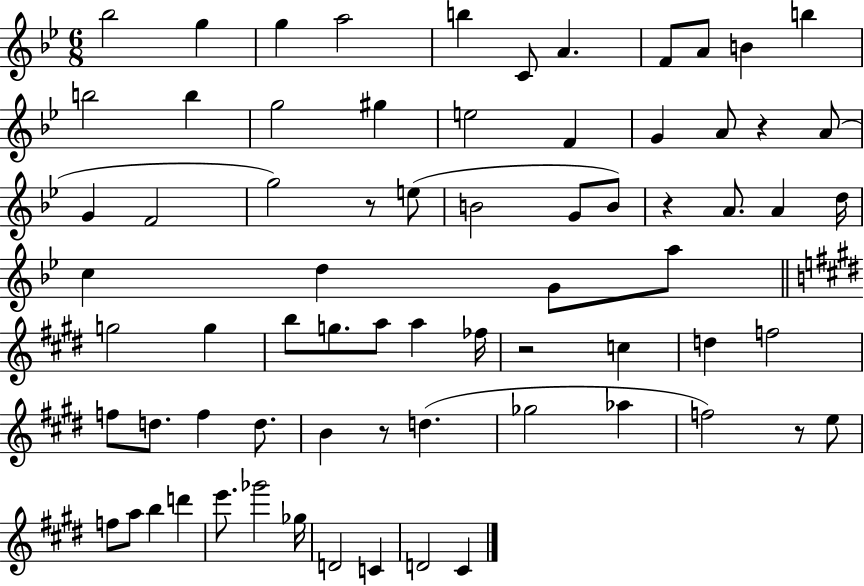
{
  \clef treble
  \numericTimeSignature
  \time 6/8
  \key bes \major
  bes''2 g''4 | g''4 a''2 | b''4 c'8 a'4. | f'8 a'8 b'4 b''4 | \break b''2 b''4 | g''2 gis''4 | e''2 f'4 | g'4 a'8 r4 a'8( | \break g'4 f'2 | g''2) r8 e''8( | b'2 g'8 b'8) | r4 a'8. a'4 d''16 | \break c''4 d''4 g'8 a''8 | \bar "||" \break \key e \major g''2 g''4 | b''8 g''8. a''8 a''4 fes''16 | r2 c''4 | d''4 f''2 | \break f''8 d''8. f''4 d''8. | b'4 r8 d''4.( | ges''2 aes''4 | f''2) r8 e''8 | \break f''8 a''8 b''4 d'''4 | e'''8. ges'''2 ges''16 | d'2 c'4 | d'2 cis'4 | \break \bar "|."
}